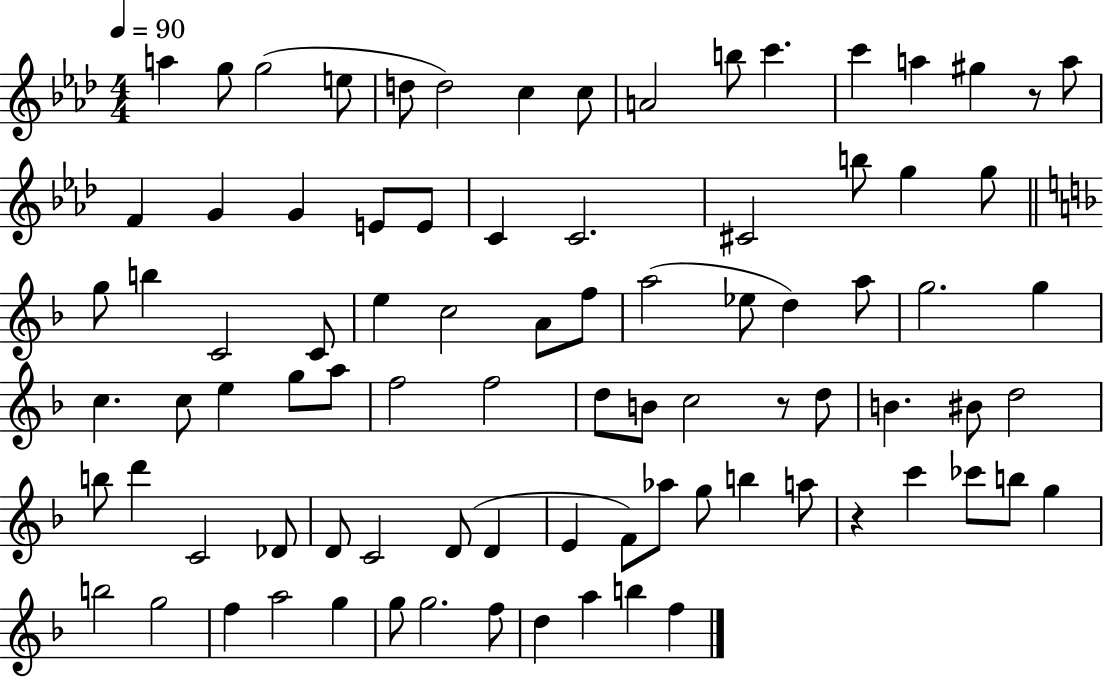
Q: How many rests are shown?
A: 3